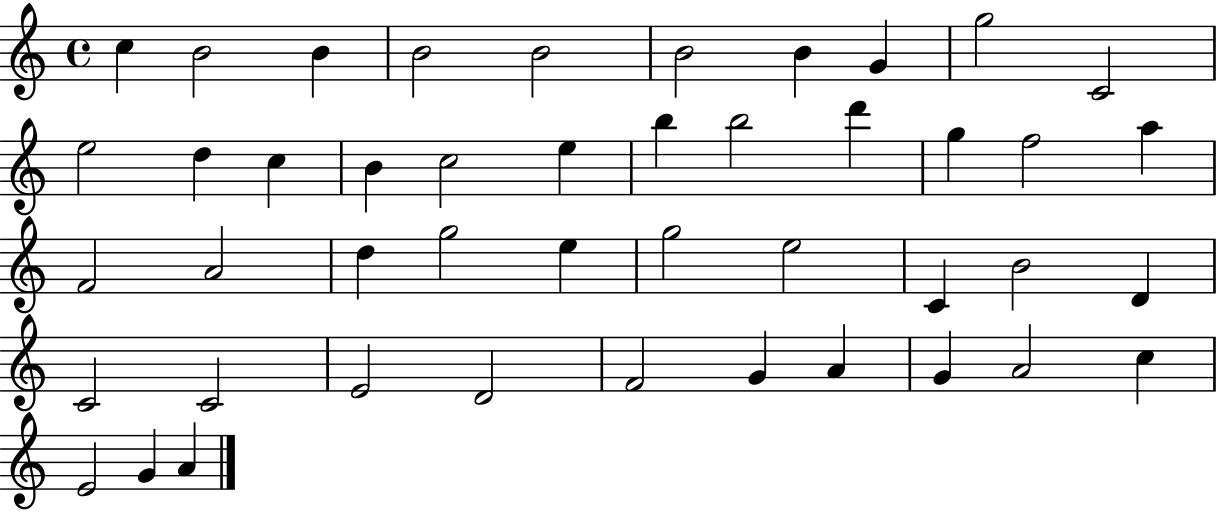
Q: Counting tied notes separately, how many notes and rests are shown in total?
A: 45